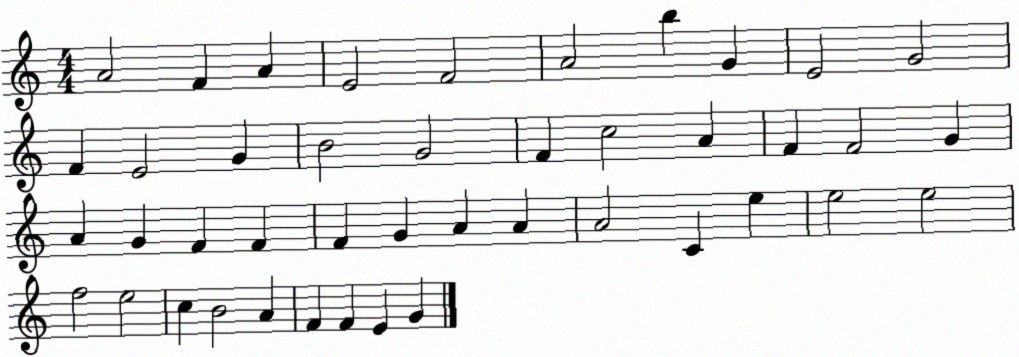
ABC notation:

X:1
T:
M:4/4
L:1/8
K:C
A4 F2 A2 | E4 F4 | A4 b2 G2 | E4 G4 |
F2 E4 G2 | B4 G4 | F2 c4 A2 | F2 F4 G2 |
A2 G2 F2 F2 | F2 G2 A2 A2 | A4 C2 e2 | e4 e4 |
f4 e4 | c2 B4 A2 | F2 F2 E2 G2 |]